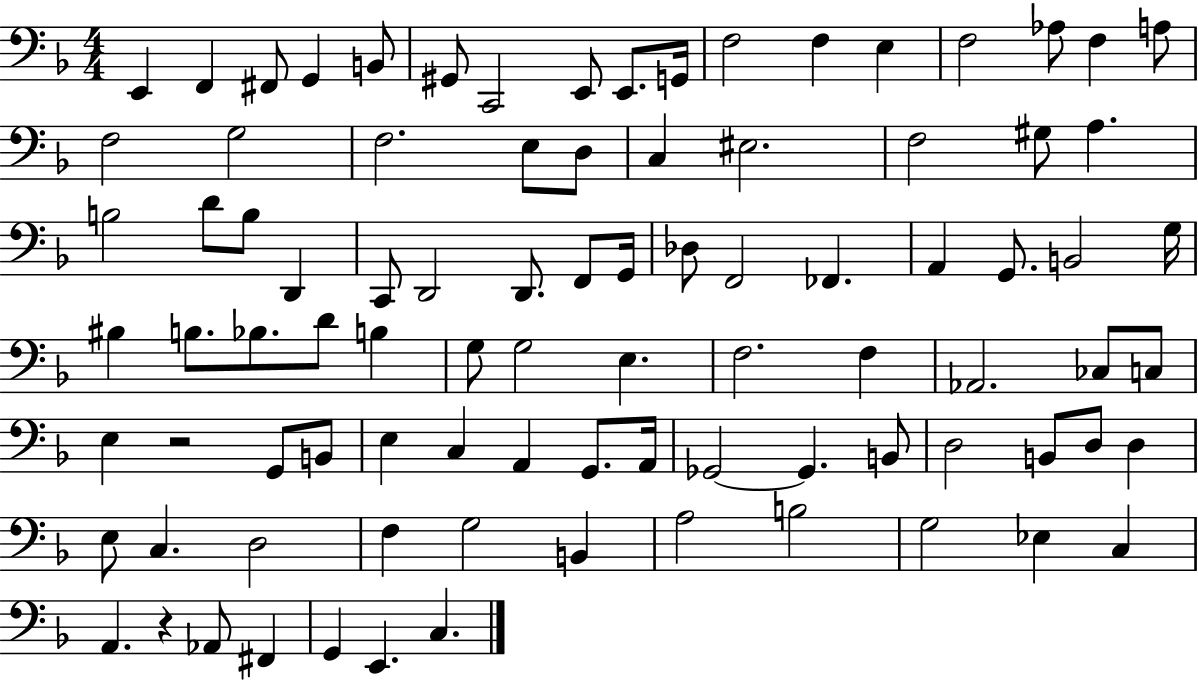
E2/q F2/q F#2/e G2/q B2/e G#2/e C2/h E2/e E2/e. G2/s F3/h F3/q E3/q F3/h Ab3/e F3/q A3/e F3/h G3/h F3/h. E3/e D3/e C3/q E#3/h. F3/h G#3/e A3/q. B3/h D4/e B3/e D2/q C2/e D2/h D2/e. F2/e G2/s Db3/e F2/h Fb2/q. A2/q G2/e. B2/h G3/s B#3/q B3/e. Bb3/e. D4/e B3/q G3/e G3/h E3/q. F3/h. F3/q Ab2/h. Cb3/e C3/e E3/q R/h G2/e B2/e E3/q C3/q A2/q G2/e. A2/s Gb2/h Gb2/q. B2/e D3/h B2/e D3/e D3/q E3/e C3/q. D3/h F3/q G3/h B2/q A3/h B3/h G3/h Eb3/q C3/q A2/q. R/q Ab2/e F#2/q G2/q E2/q. C3/q.